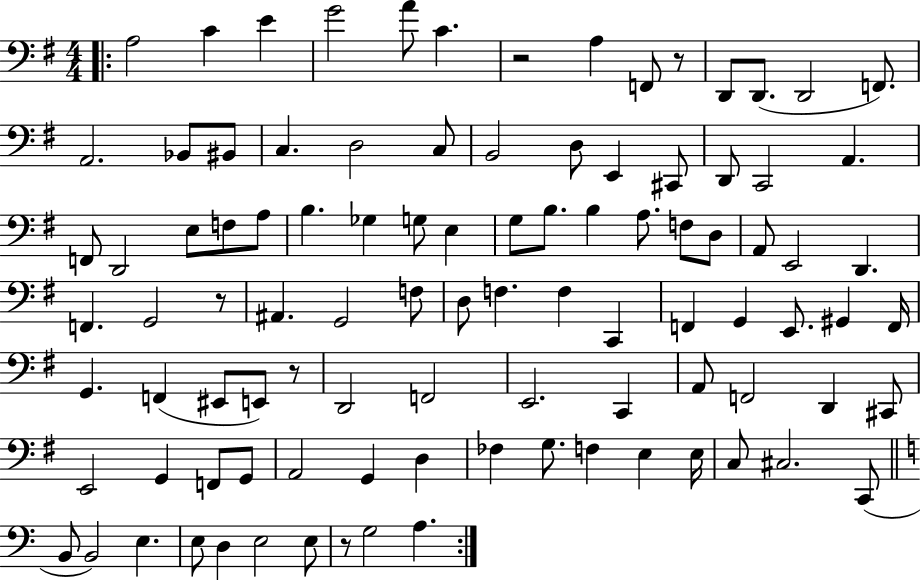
{
  \clef bass
  \numericTimeSignature
  \time 4/4
  \key g \major
  \repeat volta 2 { \bar ".|:" a2 c'4 e'4 | g'2 a'8 c'4. | r2 a4 f,8 r8 | d,8 d,8.( d,2 f,8.) | \break a,2. bes,8 bis,8 | c4. d2 c8 | b,2 d8 e,4 cis,8 | d,8 c,2 a,4. | \break f,8 d,2 e8 f8 a8 | b4. ges4 g8 e4 | g8 b8. b4 a8. f8 d8 | a,8 e,2 d,4. | \break f,4. g,2 r8 | ais,4. g,2 f8 | d8 f4. f4 c,4 | f,4 g,4 e,8. gis,4 f,16 | \break g,4. f,4( eis,8 e,8) r8 | d,2 f,2 | e,2. c,4 | a,8 f,2 d,4 cis,8 | \break e,2 g,4 f,8 g,8 | a,2 g,4 d4 | fes4 g8. f4 e4 e16 | c8 cis2. c,8( | \break \bar "||" \break \key a \minor b,8 b,2) e4. | e8 d4 e2 e8 | r8 g2 a4. | }
}